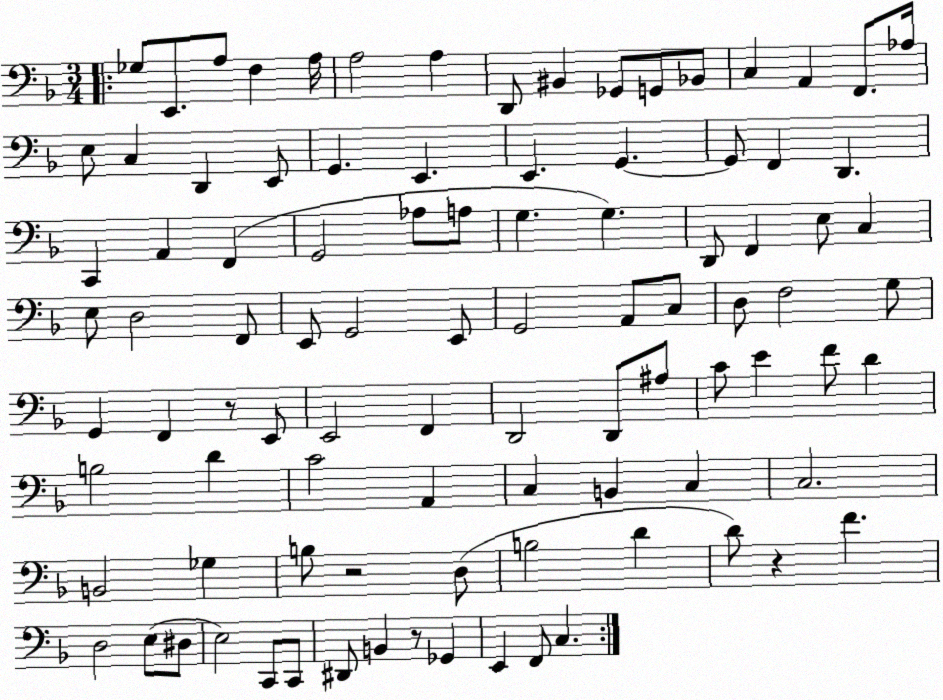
X:1
T:
M:3/4
L:1/8
K:F clef=bass
|: _G, E,,3/2 A, F,2 A,/2 | A,4 A,2 | D,, ^B,,2 _G,, =G,, _B,, | C,2 A,,2 F,,3/2 _A,/2 |
E, C,2 D,,2 E,, | G,,3 E,,3 | E,,3 G,,3- | G,, F,,2 D,,3 |
C,,2 A,,2 (F,,2 | G,,4 _A, =A, | G,3 G,3) | D,, F,,2 E, C,2 |
E, D,4 F,, | E,, G,,4 E,, | G,,4 A,, C, | D, F,4 G, |
G,,2 F,,2 z E,, | E,,4 F,,2 | D,,4 D,, ^A, | C E2 F D2 |
=B,4 D2 | C4 A,,2 | C,2 =B,,2 C,2 | C,6 |
=B,,4 _G,2 | =B, z4 (D, | =B,4 D2 | D) z2 F3 |
D,4 (E, ^D, | E,4) C,, C,, | ^D,, =B,,2 z _G,,2 | E,,2 F,, C,3 :|